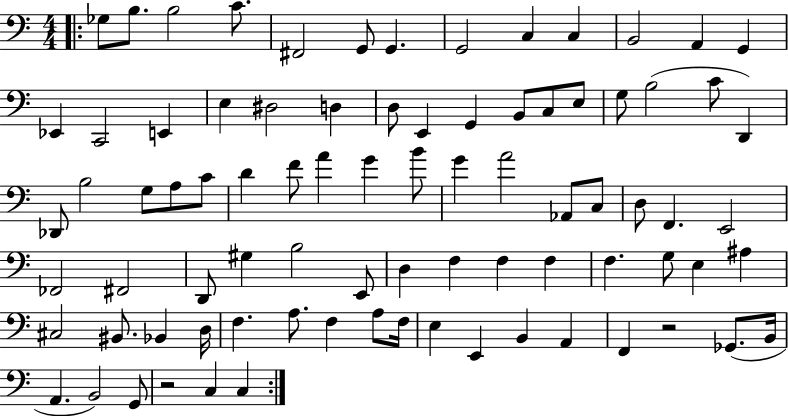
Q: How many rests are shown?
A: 2